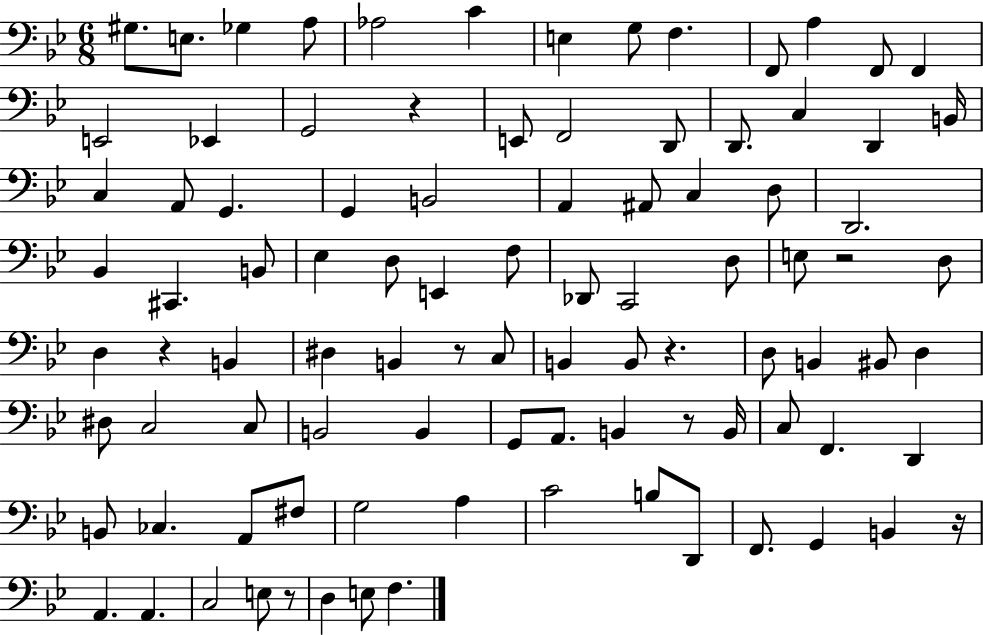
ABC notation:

X:1
T:
M:6/8
L:1/8
K:Bb clef=bass
^G,3/2 =E,3/2 _G,2 A, | _A,4 C2 | =E,2 G, F,3 | F,, A,2 F,, F,,2 |
=E,,4 _E,,2 | G,,4 z2 | =E,, F,,4 D,, | D,,3/2 C,2 D,,2 =B,,/2 |
C,2 A,, G,,3 | G,,2 =B,,4 | A,,2 ^A,, C,2 D, | D,,6 |
B,,2 ^C,,3 =B,, | E,2 D, =E,,2 F, | _D,, C,,4 =D, | =E, z4 D, |
D,2 z2 =B,,2 | ^D,2 =B,,2 z C, | =B,,2 =B,, z3 | D, =B,,2 ^B,, D,2 |
^D, C,4 C, | =B,,4 =B,,2 | G,, A,,3/2 =B,,2 z =B,,/2 | C, F,,3 D,,2 |
=B,, _C,3 A,, ^F, | G,4 A,2 | C4 =B, D,, | F,,3/2 G,,2 =B,,2 z/2 |
A,,3 A,,3 | C,4 =E, z | D,2 =E, F,3 |]